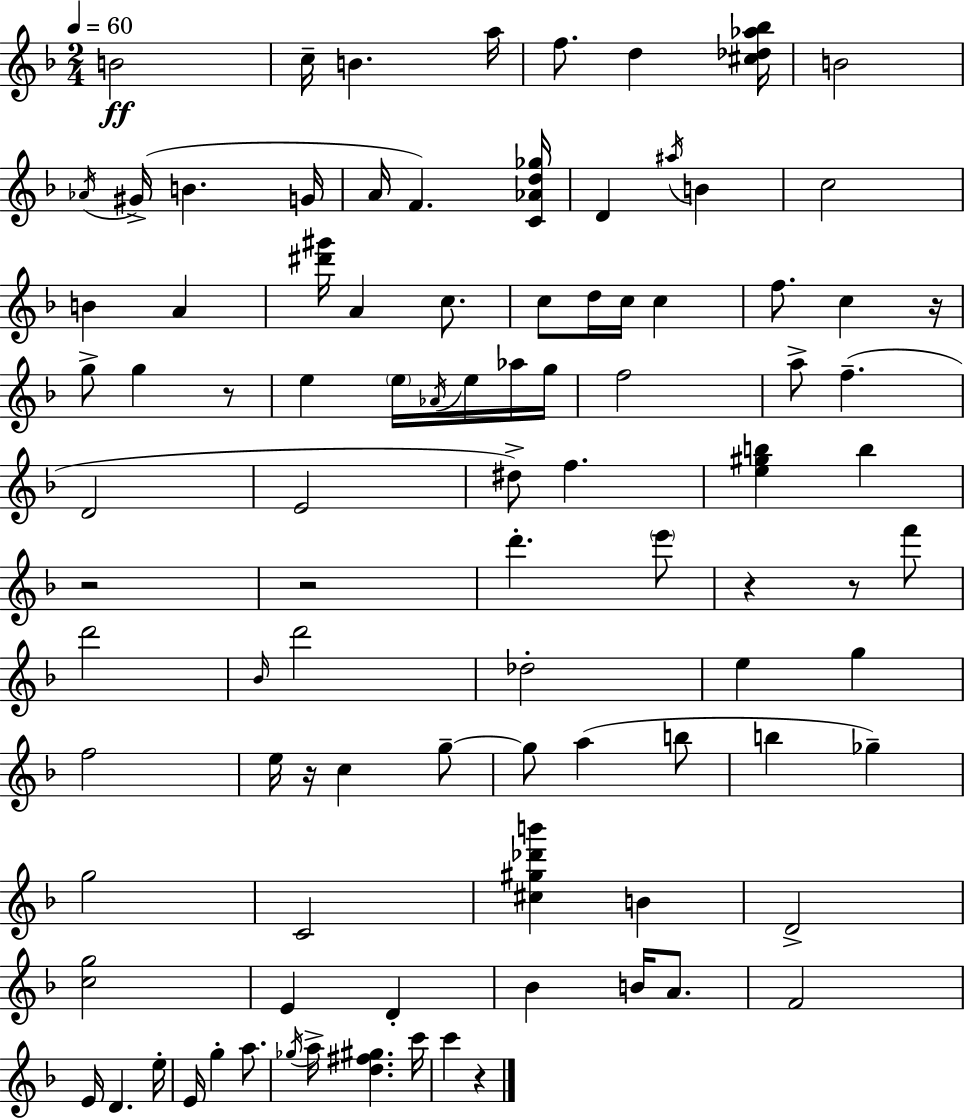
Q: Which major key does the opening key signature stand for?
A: F major